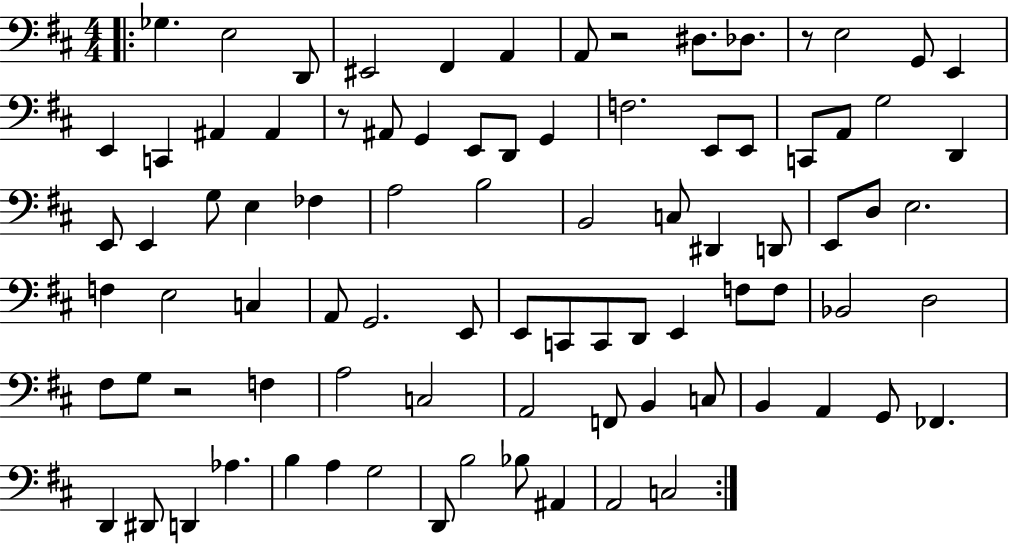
{
  \clef bass
  \numericTimeSignature
  \time 4/4
  \key d \major
  \repeat volta 2 { \bar ".|:" ges4. e2 d,8 | eis,2 fis,4 a,4 | a,8 r2 dis8. des8. | r8 e2 g,8 e,4 | \break e,4 c,4 ais,4 ais,4 | r8 ais,8 g,4 e,8 d,8 g,4 | f2. e,8 e,8 | c,8 a,8 g2 d,4 | \break e,8 e,4 g8 e4 fes4 | a2 b2 | b,2 c8 dis,4 d,8 | e,8 d8 e2. | \break f4 e2 c4 | a,8 g,2. e,8 | e,8 c,8 c,8 d,8 e,4 f8 f8 | bes,2 d2 | \break fis8 g8 r2 f4 | a2 c2 | a,2 f,8 b,4 c8 | b,4 a,4 g,8 fes,4. | \break d,4 dis,8 d,4 aes4. | b4 a4 g2 | d,8 b2 bes8 ais,4 | a,2 c2 | \break }
}